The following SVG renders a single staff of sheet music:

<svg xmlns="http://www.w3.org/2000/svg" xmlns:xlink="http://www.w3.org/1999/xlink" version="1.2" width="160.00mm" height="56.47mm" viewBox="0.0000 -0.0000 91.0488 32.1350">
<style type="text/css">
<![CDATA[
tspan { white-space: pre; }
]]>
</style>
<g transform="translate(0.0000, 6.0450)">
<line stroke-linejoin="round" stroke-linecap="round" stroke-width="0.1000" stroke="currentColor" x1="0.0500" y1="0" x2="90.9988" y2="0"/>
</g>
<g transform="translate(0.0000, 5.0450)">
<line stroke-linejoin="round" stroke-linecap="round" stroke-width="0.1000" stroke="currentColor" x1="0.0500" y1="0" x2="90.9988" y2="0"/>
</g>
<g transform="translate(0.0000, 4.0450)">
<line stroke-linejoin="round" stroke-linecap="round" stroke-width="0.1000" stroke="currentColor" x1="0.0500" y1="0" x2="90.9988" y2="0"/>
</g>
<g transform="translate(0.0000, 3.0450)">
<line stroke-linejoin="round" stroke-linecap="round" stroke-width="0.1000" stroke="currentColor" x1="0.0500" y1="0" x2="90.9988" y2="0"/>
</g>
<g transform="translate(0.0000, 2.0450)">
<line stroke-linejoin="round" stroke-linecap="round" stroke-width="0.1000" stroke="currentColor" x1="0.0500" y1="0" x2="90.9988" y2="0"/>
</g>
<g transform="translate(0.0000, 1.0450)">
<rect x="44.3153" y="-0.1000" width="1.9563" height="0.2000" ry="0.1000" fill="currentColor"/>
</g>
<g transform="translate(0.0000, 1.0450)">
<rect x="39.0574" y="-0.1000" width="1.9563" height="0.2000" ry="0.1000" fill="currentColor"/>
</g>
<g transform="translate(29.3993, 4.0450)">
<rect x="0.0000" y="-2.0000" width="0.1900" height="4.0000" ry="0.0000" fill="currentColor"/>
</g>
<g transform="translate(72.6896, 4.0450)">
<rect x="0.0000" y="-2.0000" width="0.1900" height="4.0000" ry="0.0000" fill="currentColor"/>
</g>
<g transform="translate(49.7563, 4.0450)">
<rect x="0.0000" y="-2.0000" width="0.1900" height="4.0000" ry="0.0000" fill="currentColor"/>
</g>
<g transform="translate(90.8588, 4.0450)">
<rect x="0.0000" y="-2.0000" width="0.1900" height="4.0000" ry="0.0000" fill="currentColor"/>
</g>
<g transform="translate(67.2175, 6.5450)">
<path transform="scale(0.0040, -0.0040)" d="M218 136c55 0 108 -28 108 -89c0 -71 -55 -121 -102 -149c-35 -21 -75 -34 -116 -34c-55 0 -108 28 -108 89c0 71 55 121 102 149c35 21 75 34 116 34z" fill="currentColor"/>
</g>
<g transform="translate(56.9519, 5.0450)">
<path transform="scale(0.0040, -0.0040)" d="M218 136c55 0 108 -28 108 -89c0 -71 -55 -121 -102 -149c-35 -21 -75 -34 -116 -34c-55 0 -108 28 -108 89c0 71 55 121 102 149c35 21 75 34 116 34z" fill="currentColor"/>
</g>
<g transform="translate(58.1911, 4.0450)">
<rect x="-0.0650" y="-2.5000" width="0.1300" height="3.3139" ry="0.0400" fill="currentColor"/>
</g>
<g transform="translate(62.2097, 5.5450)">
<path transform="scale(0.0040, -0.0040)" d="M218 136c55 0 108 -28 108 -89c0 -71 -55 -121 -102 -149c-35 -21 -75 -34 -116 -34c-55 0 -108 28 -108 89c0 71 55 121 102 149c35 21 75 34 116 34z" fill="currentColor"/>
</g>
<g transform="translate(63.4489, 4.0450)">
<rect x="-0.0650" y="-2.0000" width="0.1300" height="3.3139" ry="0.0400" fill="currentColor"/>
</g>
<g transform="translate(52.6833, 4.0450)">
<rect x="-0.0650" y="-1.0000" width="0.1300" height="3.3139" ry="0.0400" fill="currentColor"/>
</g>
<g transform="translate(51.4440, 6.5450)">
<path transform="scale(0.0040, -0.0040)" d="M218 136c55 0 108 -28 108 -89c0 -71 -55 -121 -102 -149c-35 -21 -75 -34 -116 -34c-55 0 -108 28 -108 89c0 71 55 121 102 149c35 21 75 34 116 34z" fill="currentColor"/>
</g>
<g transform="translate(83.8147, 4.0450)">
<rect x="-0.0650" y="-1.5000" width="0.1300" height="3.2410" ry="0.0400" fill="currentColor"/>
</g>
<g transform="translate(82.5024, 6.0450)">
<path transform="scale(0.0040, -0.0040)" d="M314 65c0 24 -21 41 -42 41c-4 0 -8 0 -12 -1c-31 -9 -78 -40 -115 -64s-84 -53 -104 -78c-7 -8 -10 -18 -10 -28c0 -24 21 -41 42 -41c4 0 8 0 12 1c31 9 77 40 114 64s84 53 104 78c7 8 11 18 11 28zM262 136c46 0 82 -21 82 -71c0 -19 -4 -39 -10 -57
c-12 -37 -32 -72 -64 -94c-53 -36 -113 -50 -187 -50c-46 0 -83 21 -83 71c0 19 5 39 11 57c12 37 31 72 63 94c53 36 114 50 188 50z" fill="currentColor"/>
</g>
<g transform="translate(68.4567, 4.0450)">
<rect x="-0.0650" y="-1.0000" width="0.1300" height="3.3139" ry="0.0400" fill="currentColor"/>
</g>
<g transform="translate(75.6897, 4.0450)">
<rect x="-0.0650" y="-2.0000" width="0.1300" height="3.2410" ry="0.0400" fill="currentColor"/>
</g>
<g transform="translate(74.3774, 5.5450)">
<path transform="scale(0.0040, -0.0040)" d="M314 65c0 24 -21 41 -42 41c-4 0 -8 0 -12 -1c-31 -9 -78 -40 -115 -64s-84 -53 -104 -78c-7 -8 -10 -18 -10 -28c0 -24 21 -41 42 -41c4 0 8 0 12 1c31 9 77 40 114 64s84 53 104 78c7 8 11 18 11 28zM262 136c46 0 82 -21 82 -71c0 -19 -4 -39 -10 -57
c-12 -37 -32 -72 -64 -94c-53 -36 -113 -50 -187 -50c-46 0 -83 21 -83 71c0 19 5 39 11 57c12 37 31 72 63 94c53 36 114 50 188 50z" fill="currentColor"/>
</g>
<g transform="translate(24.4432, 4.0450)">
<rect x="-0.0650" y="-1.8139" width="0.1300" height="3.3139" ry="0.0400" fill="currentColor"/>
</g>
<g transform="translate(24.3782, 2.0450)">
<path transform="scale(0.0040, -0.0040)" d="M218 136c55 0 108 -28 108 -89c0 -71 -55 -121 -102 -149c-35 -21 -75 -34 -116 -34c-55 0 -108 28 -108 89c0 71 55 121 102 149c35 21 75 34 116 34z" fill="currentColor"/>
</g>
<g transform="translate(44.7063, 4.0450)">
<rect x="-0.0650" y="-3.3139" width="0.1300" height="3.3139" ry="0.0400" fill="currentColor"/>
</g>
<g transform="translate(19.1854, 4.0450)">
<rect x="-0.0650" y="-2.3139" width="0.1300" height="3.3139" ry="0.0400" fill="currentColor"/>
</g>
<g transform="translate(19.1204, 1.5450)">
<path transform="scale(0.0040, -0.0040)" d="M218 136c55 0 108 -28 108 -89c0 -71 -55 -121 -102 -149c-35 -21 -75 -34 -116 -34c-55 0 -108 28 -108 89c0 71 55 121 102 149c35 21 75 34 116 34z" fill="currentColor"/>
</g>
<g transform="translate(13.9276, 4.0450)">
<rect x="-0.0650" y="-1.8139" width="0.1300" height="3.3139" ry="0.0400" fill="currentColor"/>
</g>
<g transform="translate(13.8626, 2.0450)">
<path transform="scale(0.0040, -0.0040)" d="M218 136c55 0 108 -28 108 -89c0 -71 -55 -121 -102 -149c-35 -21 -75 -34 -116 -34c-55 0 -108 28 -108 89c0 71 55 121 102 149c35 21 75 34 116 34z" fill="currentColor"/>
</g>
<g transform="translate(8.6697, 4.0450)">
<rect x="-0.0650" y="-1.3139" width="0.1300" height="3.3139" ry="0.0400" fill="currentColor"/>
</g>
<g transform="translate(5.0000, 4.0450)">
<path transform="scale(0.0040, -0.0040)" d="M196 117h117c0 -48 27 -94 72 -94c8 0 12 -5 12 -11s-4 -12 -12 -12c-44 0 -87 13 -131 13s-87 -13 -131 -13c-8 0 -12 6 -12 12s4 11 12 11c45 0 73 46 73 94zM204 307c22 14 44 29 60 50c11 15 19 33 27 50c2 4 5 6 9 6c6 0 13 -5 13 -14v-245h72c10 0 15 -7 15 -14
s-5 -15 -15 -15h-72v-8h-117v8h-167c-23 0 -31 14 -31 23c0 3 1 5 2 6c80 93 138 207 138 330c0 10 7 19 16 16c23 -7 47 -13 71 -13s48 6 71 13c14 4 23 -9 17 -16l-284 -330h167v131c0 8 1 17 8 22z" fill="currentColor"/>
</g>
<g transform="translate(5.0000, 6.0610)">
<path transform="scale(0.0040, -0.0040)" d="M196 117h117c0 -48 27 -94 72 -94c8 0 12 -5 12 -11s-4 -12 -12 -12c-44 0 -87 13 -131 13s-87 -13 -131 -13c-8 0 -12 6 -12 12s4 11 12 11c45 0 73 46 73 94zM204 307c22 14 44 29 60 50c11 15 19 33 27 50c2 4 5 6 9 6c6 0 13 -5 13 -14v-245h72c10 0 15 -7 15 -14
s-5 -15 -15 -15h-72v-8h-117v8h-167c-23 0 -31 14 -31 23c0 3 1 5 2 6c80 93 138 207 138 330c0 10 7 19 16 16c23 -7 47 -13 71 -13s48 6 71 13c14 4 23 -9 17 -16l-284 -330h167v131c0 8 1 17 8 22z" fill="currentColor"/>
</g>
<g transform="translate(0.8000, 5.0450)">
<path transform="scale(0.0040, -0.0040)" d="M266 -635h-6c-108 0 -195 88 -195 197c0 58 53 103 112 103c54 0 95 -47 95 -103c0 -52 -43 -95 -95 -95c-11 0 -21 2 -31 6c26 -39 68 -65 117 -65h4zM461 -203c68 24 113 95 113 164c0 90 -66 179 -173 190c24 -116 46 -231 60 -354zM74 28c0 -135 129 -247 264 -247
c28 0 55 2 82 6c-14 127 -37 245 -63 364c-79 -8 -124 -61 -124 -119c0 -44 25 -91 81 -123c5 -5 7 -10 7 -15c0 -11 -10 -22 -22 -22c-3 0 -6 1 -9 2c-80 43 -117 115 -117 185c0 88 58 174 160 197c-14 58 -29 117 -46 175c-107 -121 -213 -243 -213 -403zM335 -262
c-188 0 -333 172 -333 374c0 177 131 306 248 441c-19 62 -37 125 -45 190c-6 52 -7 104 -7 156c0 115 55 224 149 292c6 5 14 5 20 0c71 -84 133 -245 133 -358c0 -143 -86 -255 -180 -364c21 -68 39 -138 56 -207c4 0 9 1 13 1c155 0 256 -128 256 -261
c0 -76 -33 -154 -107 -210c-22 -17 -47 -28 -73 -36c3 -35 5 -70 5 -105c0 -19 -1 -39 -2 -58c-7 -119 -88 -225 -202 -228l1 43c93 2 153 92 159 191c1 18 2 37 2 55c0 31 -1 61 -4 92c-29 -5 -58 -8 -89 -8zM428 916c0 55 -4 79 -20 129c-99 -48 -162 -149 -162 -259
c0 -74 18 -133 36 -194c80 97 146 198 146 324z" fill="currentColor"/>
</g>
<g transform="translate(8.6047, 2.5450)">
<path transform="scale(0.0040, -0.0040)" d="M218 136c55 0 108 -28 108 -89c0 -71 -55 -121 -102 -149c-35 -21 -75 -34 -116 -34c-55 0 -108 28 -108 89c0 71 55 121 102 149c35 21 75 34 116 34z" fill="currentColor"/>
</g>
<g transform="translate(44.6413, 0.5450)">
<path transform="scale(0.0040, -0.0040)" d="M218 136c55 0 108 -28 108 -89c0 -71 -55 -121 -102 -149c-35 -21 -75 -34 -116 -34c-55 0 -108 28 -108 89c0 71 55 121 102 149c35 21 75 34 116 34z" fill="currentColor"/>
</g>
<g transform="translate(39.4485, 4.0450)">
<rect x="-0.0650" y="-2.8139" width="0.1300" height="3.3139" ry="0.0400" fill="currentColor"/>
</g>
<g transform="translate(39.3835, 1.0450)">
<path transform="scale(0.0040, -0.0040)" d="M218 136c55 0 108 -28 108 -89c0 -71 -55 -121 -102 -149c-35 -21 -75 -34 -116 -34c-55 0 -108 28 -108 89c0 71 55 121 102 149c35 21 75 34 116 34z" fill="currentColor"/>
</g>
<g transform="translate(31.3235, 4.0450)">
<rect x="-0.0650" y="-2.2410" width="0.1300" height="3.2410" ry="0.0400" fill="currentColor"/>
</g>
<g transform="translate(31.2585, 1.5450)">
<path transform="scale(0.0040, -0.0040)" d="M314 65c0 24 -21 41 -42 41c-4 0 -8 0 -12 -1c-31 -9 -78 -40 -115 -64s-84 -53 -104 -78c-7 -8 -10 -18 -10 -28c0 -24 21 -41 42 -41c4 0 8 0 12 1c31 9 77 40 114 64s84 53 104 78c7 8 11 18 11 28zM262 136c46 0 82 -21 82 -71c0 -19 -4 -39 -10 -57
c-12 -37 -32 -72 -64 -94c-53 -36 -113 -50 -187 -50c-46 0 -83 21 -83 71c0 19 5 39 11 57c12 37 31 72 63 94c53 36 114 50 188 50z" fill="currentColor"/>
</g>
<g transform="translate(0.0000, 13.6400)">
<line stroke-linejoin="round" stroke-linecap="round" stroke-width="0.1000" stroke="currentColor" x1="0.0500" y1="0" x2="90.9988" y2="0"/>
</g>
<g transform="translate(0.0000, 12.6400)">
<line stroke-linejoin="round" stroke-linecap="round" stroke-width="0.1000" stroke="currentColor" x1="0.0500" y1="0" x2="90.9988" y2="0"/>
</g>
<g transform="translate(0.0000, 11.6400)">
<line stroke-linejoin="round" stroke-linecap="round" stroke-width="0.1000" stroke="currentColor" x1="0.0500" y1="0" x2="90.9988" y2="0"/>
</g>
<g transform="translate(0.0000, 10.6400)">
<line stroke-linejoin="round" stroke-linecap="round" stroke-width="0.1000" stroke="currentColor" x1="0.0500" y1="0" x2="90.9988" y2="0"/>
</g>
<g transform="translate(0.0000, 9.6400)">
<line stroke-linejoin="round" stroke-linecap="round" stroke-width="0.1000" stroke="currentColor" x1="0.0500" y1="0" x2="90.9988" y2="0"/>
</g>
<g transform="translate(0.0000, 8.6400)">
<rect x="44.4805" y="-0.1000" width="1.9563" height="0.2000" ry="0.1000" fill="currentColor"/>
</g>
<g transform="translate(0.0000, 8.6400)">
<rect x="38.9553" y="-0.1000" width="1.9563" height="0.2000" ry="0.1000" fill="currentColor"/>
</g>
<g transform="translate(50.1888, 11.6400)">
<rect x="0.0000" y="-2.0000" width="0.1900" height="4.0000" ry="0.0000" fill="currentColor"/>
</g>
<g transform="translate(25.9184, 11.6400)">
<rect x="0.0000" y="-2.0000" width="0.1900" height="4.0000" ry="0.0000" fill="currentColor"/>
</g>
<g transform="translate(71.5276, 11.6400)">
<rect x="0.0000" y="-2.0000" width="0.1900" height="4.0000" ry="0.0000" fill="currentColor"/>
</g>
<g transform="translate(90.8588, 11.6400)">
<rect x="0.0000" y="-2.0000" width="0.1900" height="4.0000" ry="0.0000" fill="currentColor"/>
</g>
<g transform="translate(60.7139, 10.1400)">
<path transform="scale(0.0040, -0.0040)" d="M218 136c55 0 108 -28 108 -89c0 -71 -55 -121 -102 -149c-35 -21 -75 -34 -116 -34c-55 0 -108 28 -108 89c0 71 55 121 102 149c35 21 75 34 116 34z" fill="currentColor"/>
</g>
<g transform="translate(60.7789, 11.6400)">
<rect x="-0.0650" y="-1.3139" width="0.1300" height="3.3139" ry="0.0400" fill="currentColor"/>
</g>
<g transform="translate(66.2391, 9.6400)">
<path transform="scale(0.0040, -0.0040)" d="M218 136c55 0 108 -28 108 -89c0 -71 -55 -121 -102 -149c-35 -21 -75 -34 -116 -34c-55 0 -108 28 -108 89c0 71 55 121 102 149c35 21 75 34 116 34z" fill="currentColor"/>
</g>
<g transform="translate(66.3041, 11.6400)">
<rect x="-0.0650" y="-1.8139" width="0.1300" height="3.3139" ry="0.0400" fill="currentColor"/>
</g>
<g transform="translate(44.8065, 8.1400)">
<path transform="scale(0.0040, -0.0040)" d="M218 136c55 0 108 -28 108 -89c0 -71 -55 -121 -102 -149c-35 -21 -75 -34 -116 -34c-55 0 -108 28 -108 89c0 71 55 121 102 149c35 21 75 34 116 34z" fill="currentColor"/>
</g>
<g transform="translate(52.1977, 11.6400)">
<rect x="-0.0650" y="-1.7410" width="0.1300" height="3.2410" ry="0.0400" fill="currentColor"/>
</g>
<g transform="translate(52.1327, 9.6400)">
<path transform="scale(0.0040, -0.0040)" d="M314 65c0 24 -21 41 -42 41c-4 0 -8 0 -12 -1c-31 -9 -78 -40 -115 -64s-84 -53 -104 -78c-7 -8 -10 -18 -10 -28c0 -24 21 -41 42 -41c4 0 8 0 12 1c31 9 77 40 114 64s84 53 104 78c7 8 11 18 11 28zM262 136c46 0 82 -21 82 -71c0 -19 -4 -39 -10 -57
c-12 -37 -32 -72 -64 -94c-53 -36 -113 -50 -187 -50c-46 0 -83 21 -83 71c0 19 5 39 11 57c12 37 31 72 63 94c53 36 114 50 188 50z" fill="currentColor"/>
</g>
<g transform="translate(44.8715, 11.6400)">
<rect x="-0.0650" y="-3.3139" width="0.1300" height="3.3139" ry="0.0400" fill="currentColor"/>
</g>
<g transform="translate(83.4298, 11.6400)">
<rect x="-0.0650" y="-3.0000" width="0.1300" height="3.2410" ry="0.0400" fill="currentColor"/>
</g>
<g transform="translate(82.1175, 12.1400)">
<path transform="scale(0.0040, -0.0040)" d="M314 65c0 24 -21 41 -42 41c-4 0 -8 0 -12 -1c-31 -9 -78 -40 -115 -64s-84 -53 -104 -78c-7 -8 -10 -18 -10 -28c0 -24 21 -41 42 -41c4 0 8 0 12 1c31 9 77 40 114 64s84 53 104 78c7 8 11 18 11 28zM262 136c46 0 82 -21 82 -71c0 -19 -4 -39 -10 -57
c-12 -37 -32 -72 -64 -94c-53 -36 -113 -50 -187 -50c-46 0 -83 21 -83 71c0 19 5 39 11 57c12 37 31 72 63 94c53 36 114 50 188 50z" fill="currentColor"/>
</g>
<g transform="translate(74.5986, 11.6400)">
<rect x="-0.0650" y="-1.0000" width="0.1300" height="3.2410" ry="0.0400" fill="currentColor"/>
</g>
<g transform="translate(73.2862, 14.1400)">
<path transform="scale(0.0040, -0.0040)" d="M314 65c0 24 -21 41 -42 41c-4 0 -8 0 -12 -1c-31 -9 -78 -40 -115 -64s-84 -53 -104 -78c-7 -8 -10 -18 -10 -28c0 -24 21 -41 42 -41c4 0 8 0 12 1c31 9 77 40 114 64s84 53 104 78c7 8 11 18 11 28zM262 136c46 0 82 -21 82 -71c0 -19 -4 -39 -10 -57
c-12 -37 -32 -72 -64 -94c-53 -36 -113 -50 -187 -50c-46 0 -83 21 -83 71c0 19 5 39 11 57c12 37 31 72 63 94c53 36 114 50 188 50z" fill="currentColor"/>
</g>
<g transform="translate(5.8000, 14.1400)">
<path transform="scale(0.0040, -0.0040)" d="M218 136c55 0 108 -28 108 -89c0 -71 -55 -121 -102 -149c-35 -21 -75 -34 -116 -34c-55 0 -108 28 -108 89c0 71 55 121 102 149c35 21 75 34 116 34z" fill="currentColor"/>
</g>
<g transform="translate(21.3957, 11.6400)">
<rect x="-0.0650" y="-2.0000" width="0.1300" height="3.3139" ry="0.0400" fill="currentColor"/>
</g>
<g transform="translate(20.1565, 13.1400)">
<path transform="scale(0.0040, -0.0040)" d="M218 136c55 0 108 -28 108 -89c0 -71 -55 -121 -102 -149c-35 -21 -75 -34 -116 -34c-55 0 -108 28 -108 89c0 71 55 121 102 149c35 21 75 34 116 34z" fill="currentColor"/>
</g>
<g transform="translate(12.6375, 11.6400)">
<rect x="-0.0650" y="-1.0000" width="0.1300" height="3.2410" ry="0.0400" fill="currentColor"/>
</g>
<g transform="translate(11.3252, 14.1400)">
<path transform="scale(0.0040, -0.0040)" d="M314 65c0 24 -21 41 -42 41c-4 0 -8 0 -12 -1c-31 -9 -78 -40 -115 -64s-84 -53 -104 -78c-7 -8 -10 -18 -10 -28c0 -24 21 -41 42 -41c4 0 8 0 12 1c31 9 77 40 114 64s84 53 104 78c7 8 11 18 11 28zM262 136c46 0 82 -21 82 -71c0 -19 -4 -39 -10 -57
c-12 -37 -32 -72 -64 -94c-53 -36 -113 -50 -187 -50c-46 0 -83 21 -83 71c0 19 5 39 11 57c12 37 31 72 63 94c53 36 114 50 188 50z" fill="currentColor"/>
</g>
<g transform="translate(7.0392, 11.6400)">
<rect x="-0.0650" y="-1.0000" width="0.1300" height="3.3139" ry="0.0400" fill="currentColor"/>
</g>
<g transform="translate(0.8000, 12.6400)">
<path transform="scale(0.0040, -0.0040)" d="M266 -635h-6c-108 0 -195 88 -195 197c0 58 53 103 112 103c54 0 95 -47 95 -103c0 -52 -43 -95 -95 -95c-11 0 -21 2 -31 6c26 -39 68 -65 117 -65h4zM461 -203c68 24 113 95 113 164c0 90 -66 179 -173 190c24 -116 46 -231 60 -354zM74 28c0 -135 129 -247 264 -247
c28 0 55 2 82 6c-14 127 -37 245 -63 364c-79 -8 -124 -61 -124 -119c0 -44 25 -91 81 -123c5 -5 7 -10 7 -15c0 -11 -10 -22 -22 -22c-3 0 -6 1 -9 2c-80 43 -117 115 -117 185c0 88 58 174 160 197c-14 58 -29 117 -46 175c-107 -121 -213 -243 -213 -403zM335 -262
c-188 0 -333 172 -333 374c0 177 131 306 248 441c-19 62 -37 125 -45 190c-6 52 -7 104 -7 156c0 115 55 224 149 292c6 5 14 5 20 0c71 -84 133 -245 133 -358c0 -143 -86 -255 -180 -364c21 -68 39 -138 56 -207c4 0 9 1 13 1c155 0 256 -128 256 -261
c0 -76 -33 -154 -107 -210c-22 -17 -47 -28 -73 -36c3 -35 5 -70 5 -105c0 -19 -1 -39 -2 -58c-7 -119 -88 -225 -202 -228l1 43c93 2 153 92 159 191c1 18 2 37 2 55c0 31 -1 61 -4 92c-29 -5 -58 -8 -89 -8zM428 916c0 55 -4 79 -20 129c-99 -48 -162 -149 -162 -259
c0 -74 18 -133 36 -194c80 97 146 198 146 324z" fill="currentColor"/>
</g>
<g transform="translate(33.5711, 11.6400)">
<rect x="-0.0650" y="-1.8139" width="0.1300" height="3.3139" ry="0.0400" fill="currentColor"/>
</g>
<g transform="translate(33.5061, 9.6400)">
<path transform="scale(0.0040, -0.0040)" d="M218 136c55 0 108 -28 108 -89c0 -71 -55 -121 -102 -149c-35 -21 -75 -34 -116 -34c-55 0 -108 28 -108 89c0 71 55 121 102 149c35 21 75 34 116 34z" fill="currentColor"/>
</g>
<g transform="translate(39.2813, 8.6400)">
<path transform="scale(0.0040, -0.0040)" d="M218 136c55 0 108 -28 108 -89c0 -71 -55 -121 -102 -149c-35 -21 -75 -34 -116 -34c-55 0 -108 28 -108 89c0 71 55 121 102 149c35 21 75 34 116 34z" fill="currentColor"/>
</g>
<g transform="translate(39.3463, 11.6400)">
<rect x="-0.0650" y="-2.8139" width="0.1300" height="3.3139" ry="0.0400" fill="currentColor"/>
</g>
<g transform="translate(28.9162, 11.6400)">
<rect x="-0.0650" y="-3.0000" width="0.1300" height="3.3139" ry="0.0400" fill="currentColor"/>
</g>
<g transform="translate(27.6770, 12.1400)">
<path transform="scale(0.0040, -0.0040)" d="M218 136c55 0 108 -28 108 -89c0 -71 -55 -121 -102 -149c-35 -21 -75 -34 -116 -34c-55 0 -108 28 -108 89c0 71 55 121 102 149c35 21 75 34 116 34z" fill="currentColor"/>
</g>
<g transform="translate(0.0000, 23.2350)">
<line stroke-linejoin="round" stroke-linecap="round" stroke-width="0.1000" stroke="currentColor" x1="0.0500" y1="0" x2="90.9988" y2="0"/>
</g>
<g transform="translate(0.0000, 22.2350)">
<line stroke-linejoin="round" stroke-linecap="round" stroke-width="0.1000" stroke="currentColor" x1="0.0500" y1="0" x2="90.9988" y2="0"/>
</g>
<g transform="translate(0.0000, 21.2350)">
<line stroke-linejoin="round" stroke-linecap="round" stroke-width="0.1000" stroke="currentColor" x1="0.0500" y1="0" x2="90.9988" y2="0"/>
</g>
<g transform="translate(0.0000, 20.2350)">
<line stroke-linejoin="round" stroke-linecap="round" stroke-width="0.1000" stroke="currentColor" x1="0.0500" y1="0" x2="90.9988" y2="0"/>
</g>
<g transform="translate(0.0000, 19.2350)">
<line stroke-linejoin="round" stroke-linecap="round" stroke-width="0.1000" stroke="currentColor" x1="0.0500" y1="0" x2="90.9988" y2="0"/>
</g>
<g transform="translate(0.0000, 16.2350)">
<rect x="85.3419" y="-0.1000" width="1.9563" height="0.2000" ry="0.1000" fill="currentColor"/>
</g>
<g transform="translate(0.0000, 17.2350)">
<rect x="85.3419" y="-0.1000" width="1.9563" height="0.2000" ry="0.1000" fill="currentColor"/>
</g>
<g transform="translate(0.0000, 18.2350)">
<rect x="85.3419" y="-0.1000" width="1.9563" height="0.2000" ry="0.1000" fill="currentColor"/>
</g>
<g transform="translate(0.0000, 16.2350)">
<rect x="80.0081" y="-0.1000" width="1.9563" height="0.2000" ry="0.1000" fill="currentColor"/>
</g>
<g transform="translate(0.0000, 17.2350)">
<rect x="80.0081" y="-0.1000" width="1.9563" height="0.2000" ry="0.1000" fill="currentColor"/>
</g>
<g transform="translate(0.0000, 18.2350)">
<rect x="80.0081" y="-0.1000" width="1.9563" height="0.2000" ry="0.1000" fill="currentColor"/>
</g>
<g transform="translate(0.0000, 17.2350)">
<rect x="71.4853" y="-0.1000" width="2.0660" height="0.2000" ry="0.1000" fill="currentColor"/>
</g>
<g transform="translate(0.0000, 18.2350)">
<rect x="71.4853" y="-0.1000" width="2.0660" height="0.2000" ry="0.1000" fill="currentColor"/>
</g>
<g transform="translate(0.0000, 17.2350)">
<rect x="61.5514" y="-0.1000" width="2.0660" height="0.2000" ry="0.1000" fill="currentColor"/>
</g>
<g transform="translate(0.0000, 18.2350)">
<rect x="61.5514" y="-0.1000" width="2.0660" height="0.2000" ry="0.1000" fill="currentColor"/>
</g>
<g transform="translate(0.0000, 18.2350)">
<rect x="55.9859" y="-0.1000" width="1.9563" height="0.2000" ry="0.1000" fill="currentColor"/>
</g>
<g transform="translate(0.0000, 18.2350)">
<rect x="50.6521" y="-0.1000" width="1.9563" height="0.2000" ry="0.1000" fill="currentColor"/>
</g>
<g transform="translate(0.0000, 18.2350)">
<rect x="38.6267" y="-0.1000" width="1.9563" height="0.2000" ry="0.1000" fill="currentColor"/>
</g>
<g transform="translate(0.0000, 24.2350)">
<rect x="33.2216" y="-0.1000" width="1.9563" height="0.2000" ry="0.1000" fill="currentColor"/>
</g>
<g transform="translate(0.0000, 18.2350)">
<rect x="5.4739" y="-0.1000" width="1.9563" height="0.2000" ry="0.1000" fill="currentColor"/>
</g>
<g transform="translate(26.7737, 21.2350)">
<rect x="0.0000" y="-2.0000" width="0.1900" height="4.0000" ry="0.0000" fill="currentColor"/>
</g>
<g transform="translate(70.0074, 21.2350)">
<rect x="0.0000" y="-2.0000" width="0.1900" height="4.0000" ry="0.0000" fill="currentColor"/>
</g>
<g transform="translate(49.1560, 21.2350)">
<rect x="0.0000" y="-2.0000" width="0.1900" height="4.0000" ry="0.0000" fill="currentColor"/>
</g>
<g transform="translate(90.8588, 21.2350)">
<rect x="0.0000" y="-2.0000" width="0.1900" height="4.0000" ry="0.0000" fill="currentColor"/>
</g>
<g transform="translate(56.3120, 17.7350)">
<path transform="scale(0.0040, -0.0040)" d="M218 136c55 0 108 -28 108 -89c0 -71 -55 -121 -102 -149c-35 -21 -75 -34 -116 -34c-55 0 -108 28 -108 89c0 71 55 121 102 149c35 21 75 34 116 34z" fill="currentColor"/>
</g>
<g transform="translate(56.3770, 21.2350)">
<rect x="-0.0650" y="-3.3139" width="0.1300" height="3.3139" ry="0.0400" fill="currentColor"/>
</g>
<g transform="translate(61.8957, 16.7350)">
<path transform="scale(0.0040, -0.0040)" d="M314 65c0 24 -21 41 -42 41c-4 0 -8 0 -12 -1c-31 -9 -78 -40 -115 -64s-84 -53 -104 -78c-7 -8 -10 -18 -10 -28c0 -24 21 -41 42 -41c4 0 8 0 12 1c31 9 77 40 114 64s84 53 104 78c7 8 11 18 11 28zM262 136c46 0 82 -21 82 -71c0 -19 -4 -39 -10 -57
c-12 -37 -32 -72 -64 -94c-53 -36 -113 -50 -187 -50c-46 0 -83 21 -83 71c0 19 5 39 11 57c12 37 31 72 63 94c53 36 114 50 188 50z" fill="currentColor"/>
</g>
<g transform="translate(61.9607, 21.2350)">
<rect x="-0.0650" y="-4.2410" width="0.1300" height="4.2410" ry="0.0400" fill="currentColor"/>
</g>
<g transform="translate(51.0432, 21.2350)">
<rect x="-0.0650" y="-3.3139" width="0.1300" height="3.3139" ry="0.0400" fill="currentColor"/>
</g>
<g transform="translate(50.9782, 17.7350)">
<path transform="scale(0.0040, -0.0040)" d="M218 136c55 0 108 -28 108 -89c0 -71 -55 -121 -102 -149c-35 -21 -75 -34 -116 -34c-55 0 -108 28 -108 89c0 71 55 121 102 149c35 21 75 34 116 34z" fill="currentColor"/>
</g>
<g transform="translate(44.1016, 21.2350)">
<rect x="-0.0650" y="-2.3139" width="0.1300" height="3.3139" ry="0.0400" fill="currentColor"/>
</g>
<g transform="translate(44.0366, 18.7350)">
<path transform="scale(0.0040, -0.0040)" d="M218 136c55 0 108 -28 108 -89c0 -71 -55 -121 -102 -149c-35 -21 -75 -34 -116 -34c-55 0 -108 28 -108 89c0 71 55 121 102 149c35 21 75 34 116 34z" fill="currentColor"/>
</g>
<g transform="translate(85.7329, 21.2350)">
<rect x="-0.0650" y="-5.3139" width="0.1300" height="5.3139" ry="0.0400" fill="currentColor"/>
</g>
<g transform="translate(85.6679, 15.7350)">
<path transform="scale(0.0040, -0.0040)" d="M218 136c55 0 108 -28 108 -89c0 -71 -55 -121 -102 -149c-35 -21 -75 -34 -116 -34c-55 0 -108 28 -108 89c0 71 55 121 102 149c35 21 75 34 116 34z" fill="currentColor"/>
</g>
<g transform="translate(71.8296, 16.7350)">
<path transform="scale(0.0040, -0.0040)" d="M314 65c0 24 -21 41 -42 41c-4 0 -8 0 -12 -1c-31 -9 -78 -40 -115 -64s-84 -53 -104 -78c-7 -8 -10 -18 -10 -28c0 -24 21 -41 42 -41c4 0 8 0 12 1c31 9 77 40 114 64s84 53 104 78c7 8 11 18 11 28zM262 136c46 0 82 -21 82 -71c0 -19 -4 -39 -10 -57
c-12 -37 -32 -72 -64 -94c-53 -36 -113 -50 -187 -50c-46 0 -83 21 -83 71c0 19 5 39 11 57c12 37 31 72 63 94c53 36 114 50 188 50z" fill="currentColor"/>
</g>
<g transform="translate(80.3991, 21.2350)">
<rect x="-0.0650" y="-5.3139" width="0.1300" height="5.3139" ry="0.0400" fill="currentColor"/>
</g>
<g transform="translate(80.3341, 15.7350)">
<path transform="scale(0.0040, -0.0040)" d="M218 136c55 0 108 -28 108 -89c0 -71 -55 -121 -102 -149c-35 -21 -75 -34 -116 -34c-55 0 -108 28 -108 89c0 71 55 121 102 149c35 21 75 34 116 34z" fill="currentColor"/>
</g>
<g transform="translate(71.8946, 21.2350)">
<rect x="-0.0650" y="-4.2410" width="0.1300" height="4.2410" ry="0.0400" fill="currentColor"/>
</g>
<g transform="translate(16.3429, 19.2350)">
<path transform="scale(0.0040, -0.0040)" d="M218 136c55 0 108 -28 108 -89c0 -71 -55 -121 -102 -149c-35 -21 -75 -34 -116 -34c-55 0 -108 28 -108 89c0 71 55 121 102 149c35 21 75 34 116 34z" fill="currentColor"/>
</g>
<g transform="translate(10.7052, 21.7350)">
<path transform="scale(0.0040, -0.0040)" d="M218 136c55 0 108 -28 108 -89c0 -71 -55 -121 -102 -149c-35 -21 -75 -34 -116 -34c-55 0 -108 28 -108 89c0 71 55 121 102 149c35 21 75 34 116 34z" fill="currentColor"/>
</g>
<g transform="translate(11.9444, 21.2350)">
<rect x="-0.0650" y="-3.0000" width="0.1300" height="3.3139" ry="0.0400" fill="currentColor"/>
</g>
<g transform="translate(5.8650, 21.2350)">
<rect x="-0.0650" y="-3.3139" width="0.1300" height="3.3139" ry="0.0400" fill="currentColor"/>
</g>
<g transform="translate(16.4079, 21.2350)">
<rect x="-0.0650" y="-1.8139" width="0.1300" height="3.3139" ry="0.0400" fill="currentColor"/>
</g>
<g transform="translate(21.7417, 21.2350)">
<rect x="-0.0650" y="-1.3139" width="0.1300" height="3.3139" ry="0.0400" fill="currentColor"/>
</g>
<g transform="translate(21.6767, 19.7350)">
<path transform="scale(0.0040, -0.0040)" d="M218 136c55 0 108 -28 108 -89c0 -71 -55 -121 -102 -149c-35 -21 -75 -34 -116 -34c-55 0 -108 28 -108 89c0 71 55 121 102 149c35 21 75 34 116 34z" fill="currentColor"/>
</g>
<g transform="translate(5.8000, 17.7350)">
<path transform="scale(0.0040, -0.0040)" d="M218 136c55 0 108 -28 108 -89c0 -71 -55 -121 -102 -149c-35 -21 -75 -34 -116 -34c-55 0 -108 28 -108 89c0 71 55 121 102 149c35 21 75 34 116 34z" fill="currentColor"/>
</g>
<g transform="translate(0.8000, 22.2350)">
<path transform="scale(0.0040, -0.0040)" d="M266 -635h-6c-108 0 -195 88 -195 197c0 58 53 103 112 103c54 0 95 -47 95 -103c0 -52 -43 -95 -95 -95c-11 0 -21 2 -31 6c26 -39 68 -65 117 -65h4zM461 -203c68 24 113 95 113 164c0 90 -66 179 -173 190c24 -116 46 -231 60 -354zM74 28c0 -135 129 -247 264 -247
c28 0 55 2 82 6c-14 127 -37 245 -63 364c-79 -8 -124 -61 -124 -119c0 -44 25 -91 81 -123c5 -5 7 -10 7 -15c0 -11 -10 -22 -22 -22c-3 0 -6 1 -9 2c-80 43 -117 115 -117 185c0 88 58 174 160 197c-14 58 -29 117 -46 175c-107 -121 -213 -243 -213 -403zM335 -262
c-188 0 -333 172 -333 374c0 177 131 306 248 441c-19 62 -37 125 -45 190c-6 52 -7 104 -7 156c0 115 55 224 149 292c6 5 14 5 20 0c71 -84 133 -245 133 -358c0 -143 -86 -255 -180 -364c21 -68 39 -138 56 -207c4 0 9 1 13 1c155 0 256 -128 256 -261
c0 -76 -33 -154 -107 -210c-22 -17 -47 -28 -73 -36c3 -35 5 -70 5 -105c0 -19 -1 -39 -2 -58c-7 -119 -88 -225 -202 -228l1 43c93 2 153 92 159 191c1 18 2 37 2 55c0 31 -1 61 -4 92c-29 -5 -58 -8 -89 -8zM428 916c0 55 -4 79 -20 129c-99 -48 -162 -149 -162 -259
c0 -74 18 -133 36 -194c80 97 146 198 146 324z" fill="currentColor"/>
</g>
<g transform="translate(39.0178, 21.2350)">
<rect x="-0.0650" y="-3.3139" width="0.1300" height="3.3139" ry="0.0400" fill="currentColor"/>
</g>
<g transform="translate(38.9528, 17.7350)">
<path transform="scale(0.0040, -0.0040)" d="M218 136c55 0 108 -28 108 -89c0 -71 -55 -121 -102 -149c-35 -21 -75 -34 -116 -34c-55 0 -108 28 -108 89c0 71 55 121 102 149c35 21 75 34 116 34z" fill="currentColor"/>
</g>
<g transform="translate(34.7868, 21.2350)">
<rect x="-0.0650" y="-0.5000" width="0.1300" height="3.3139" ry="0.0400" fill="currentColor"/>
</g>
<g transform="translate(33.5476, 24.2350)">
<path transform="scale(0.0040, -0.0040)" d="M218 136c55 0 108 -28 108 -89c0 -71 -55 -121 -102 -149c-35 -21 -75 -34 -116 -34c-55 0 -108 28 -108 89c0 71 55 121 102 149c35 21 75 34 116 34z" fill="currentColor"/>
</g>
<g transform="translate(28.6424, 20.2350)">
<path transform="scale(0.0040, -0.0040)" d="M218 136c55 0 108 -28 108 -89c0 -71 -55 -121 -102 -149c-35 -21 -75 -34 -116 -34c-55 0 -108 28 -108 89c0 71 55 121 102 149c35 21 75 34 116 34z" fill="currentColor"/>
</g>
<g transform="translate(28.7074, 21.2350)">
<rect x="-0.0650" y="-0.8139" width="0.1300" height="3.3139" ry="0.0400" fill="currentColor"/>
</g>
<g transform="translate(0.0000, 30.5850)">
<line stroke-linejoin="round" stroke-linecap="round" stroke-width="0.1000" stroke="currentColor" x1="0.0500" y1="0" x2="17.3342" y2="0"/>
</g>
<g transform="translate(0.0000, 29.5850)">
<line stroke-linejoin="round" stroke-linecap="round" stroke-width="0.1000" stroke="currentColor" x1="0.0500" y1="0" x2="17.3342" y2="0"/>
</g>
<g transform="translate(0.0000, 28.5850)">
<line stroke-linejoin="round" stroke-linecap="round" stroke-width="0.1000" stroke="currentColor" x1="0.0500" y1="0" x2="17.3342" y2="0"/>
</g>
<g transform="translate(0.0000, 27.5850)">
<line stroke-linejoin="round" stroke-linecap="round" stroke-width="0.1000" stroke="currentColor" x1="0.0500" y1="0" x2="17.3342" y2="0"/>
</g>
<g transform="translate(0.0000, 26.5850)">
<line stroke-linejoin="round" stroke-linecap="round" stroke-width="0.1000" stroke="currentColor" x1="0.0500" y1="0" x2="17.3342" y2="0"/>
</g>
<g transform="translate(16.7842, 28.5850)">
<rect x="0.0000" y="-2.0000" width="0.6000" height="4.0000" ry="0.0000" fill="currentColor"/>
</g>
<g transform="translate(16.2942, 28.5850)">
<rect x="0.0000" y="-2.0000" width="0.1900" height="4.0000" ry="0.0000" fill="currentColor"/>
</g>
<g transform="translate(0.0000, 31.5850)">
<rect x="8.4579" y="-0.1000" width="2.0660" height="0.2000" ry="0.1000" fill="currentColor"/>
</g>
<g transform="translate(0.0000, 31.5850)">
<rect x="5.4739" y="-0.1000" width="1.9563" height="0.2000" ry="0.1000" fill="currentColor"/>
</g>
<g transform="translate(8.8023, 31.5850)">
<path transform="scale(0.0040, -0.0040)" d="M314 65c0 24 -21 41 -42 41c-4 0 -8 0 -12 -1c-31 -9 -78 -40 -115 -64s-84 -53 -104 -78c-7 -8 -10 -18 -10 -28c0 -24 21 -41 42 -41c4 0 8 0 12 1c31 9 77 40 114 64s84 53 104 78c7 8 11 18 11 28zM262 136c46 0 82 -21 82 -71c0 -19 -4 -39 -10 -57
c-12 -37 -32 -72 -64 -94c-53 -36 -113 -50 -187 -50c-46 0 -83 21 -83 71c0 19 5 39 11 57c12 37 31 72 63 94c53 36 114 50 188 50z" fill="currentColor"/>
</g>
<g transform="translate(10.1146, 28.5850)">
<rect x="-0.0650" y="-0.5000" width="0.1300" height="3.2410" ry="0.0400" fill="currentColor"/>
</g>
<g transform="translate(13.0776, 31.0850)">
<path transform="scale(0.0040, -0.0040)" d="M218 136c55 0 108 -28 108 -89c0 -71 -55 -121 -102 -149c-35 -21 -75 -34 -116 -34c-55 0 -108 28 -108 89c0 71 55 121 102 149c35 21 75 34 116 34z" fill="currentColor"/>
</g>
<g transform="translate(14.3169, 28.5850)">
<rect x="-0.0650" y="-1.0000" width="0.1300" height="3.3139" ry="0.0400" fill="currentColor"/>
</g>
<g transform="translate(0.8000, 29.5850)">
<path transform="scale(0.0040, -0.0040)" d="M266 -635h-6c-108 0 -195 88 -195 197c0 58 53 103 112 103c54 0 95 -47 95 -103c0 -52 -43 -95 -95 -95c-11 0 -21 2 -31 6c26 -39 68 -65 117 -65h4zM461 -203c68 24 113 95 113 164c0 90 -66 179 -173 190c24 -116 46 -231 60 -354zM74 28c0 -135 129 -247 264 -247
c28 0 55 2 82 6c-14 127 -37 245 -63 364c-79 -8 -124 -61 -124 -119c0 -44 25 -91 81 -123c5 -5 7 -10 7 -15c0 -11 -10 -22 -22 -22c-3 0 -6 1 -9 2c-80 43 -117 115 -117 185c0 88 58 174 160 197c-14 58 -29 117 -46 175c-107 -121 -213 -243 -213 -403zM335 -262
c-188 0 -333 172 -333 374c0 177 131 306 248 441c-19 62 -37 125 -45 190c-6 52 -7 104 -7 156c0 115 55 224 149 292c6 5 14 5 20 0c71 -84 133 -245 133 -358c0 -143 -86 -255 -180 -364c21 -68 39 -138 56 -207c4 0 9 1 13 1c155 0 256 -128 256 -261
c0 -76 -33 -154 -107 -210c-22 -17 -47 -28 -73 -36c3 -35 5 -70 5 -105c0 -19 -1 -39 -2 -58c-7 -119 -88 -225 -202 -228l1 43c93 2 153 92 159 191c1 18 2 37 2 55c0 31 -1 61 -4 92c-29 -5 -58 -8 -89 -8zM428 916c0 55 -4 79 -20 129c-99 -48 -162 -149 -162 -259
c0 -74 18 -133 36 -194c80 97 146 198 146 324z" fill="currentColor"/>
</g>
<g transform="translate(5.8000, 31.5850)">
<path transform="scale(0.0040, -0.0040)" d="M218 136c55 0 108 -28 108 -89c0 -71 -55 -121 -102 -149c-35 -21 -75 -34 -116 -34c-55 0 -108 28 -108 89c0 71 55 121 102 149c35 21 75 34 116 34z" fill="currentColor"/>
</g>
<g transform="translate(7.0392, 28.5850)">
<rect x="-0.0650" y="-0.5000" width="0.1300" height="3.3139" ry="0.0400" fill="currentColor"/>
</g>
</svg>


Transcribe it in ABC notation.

X:1
T:
M:4/4
L:1/8
K:C
e2 f2 g2 f2 | g4 a2 b2 | D2 G2 F2 D2 | F4 E4 |
D2 D4 F2 | A2 f2 a2 b2 | f4 e2 f2 | D4 A4 |
b2 A2 f2 e2 | d2 C2 b2 g2 | b2 b2 d'4 | d'4 f'2 f'2 |
C2 C4 D2 |]